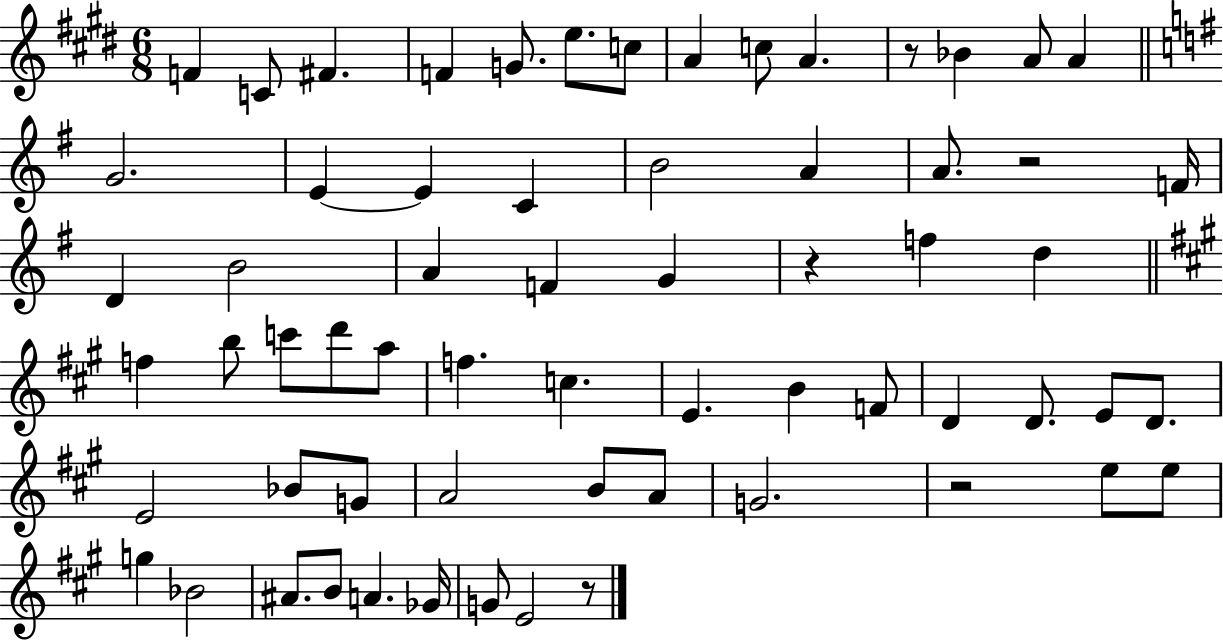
X:1
T:
M:6/8
L:1/8
K:E
=F2 =C ^F3 | =F2 =G3/2 e3/2 =c | A2 =c A3 | z _B2 A A2 ||
K:G
G6 | E2- E2 C2 | B4 A2 | A3/2 z4 =F/2 |
D2 B4 | A2 =F2 G2 | z2 =f2 d2 ||
K:A
=f2 b =c' d' a | =f3 =c3 | E3 B2 =F | D2 D3/2 E D3/2 |
E4 _B =G | A4 B A | =G6 | z4 e e |
=g2 _B4 | ^A3/2 B =A3 _G/2 | =G E4 z |]